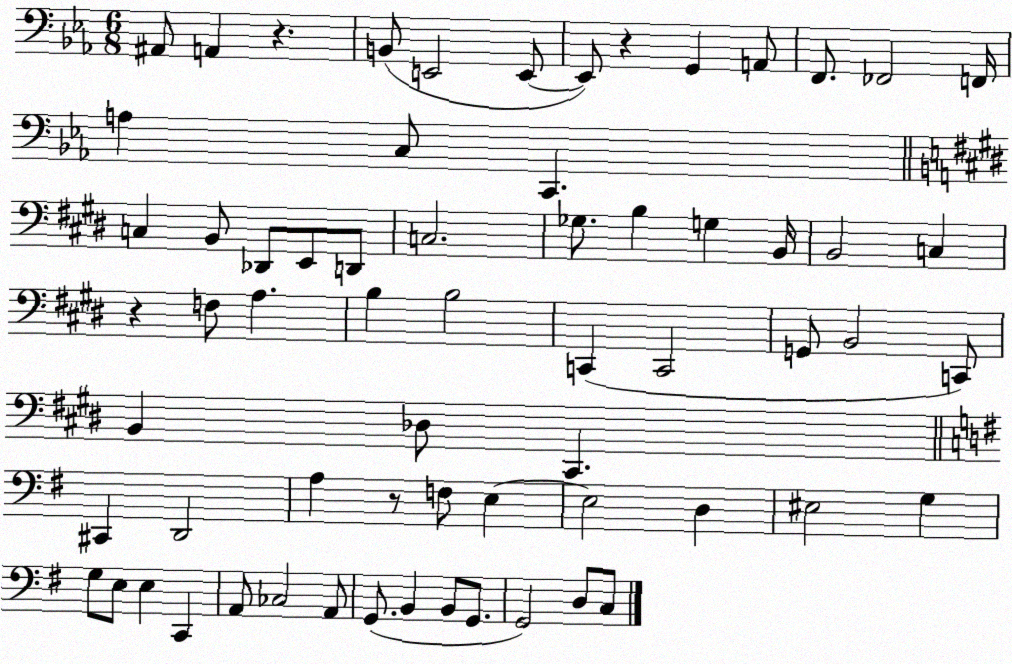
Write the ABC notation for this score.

X:1
T:
M:6/8
L:1/8
K:Eb clef=bass
^A,, =A,,2 z3 | (=B,, =E,,4 =E,,- | =E,,) z2 G,,2 =A,, | F,,3/2 _F,,4 =F,,/2 |
=A,2 C, C,,3 ||
K:E clef=bass
=C,2 B,, _D,, E,, =D,, | =C,6 | _G,3/2 B,2 =G,2 B,,/2 | B,,4 =C,2 |
z2 =F, A,3 | B,2 B,4 | (=C,,2 =C,,4 | =G,, B,,4 =C,,) |
B,,2 _D, C,,3 ||
K:G clef=bass
^C,,2 D,,4 | A,2 z =F, E,2- | E,4 D,2 | ^E,4 G,2 |
G, E, E,2 C,,2 | A,, _C,4 A,, | (G,,3/2 B,,2 B,, G,,3/2 | G,,4) D, C, |]